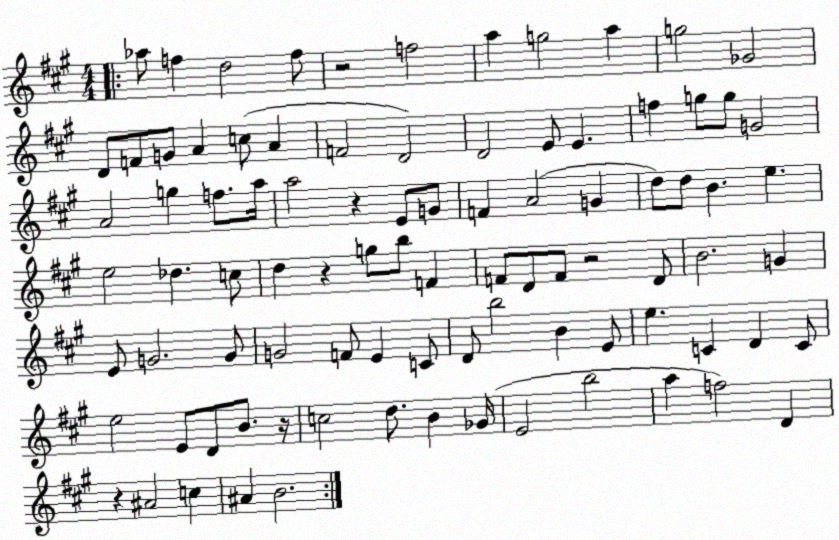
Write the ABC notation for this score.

X:1
T:
M:4/4
L:1/8
K:A
|: _a =f2 d4 =f | z4 =f4 | a2 =g4 a2 | =g4 _G4 |
D =F =G A2 (=c A2 | =F4 D4) | D4 E E3 | =f2 =g =g =G4 |
A4 =g2 =f3/2 a/2 | a4 z2 E =G | =F2 (A4 =G2 | d) d B3 e3 |
e4 _d3 =c | d2 z2 =g b =F2 | =F D =F z4 D | B6 =G2 |
E =G6 =G | =G4 =F E2 =C | D b4 B2 E | e3 =C2 D2 =C |
e4 E D B3/2 z/2 | =c4 d3/2 B2 (_G/2 | E4 b4 | a2 =f4) D2 |
z2 ^A4 =c2 | ^A2 B6 :|